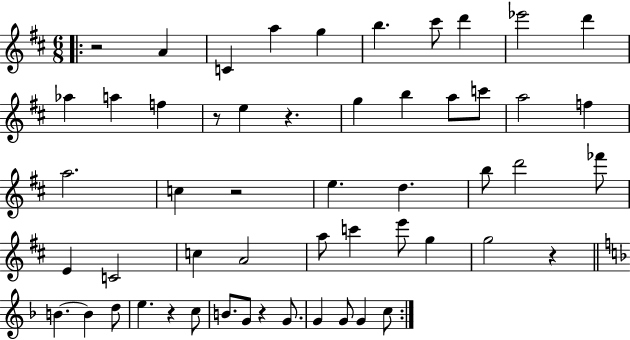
R/h A4/q C4/q A5/q G5/q B5/q. C#6/e D6/q Eb6/h D6/q Ab5/q A5/q F5/q R/e E5/q R/q. G5/q B5/q A5/e C6/e A5/h F5/q A5/h. C5/q R/h E5/q. D5/q. B5/e D6/h Fb6/e E4/q C4/h C5/q A4/h A5/e C6/q E6/e G5/q G5/h R/q B4/q. B4/q D5/e E5/q. R/q C5/e B4/e. G4/e R/q G4/e. G4/q G4/e G4/q C5/e